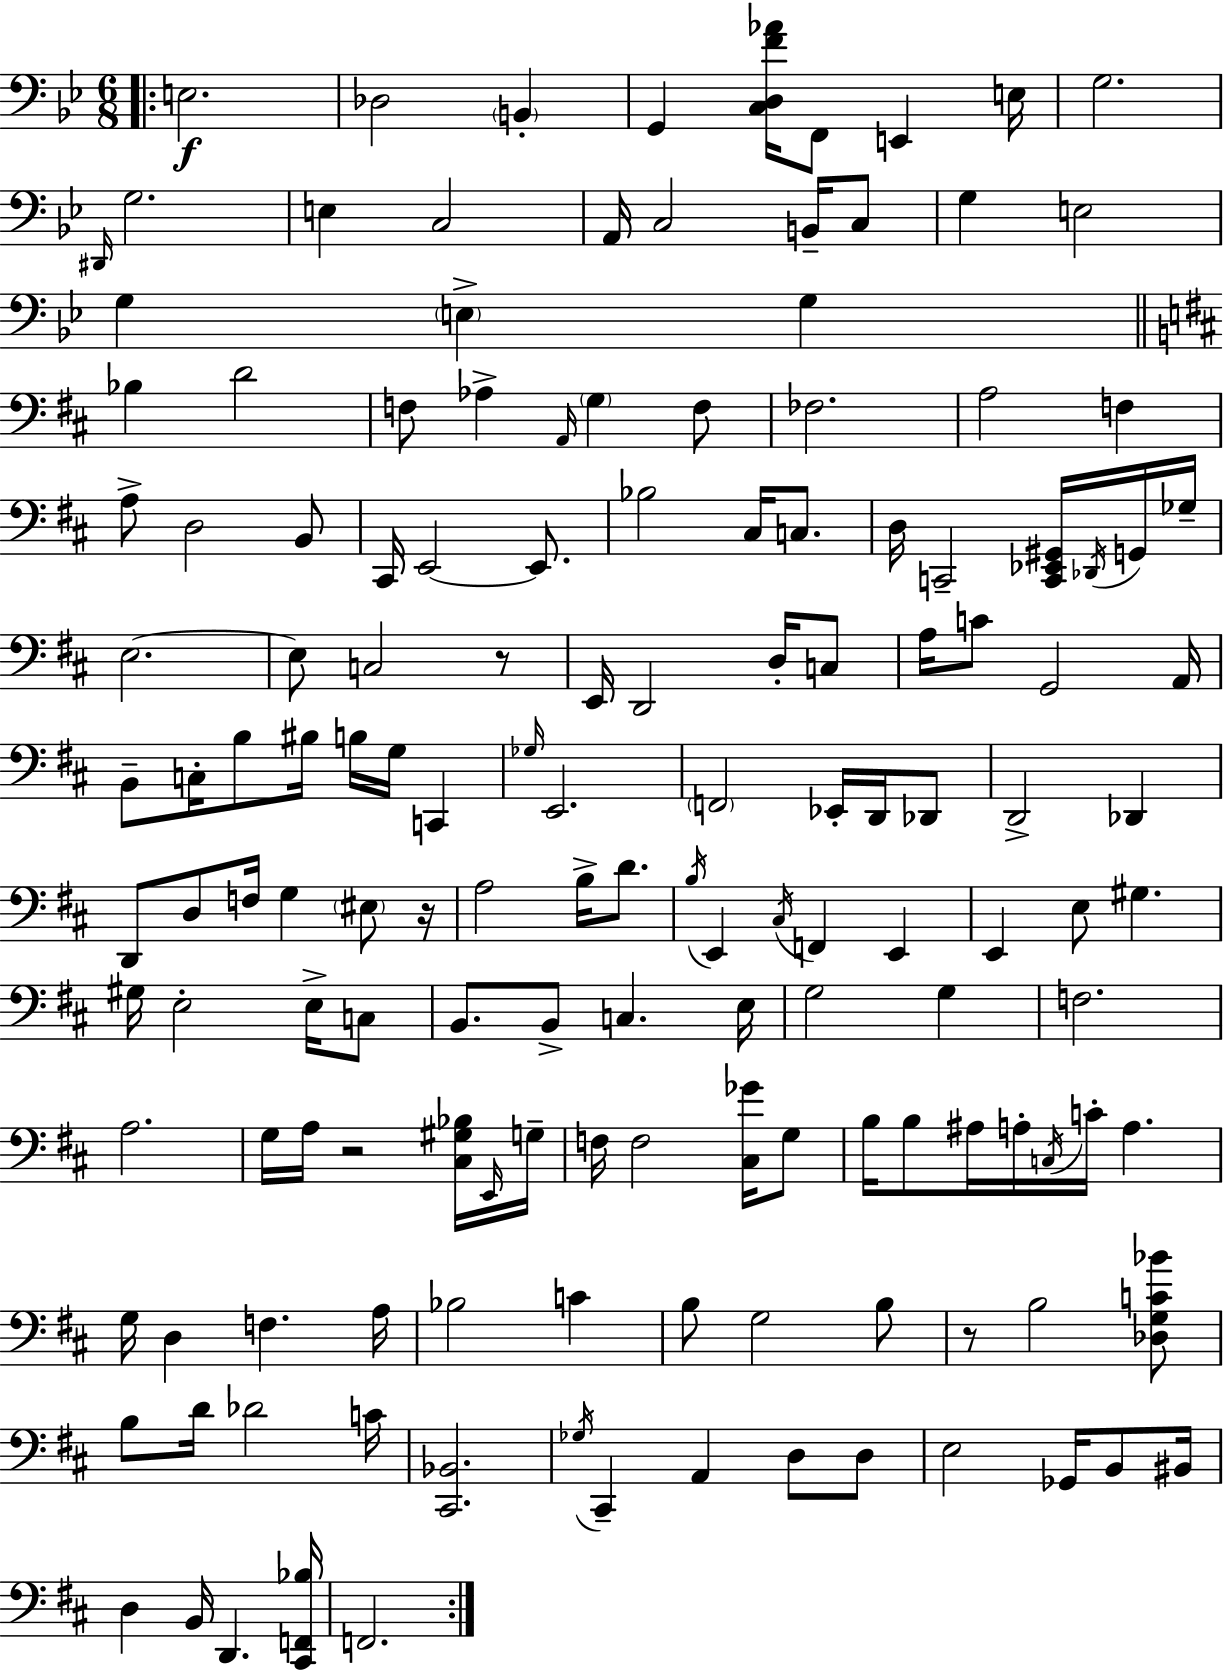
E3/h. Db3/h B2/q G2/q [C3,D3,F4,Ab4]/s F2/e E2/q E3/s G3/h. {D#2/s} G3/h. E3/q C3/h A2/s C3/h B2/s C3/e G3/q E3/h G3/q E3/q G3/q Bb3/q D4/h F3/e Ab3/q {A2/s} G3/q F3/e Fb3/h. A3/h F3/q A3/e D3/h B2/e C#2/s E2/h E2/e. Bb3/h C#3/s C3/e. D3/s C2/h [C2,Eb2,G#2]/s {Db2/s} G2/s Gb3/s E3/h. E3/e C3/h R/e E2/s D2/h D3/s C3/e A3/s C4/e G2/h A2/s B2/e C3/s B3/e B#3/s B3/s G3/s C2/q {Gb3/s} E2/h. F2/h Eb2/s D2/s Db2/e D2/h Db2/q D2/e D3/e F3/s G3/q E#3/e R/s A3/h B3/s D4/e. {B3/s} E2/q {C#3/s} F2/q E2/q E2/q E3/e G#3/q. G#3/s E3/h E3/s C3/e B2/e. B2/e C3/q. E3/s G3/h G3/q F3/h. A3/h. G3/s A3/s R/h [C#3,G#3,Bb3]/s {E2/s} G3/s F3/s F3/h [C#3,Gb4]/s G3/e B3/s B3/e A#3/s A3/s {C3/s} C4/s A3/q. G3/s D3/q F3/q. A3/s Bb3/h C4/q B3/e G3/h B3/e R/e B3/h [Db3,G3,C4,Bb4]/e B3/e D4/s Db4/h C4/s [C#2,Bb2]/h. {Gb3/s} C#2/q A2/q D3/e D3/e E3/h Gb2/s B2/e B#2/s D3/q B2/s D2/q. [C#2,F2,Bb3]/s F2/h.